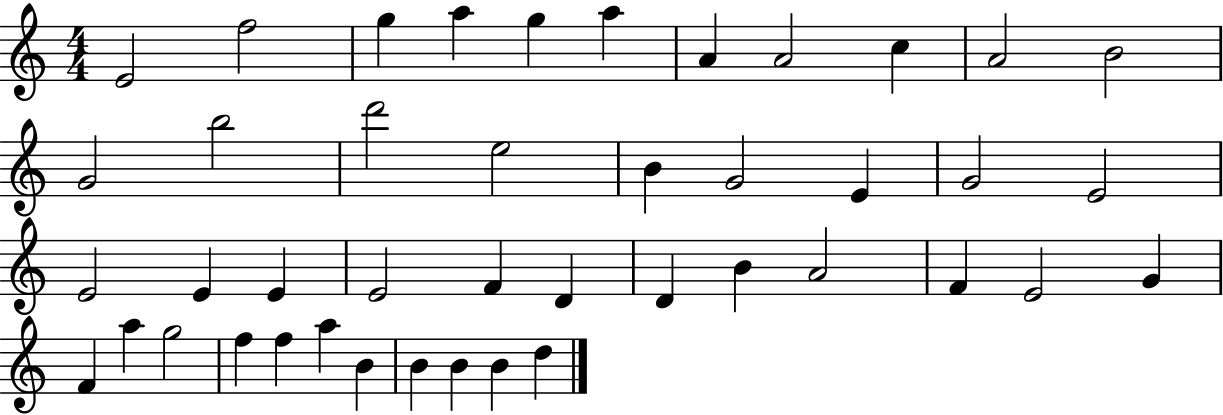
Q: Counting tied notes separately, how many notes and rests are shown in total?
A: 43